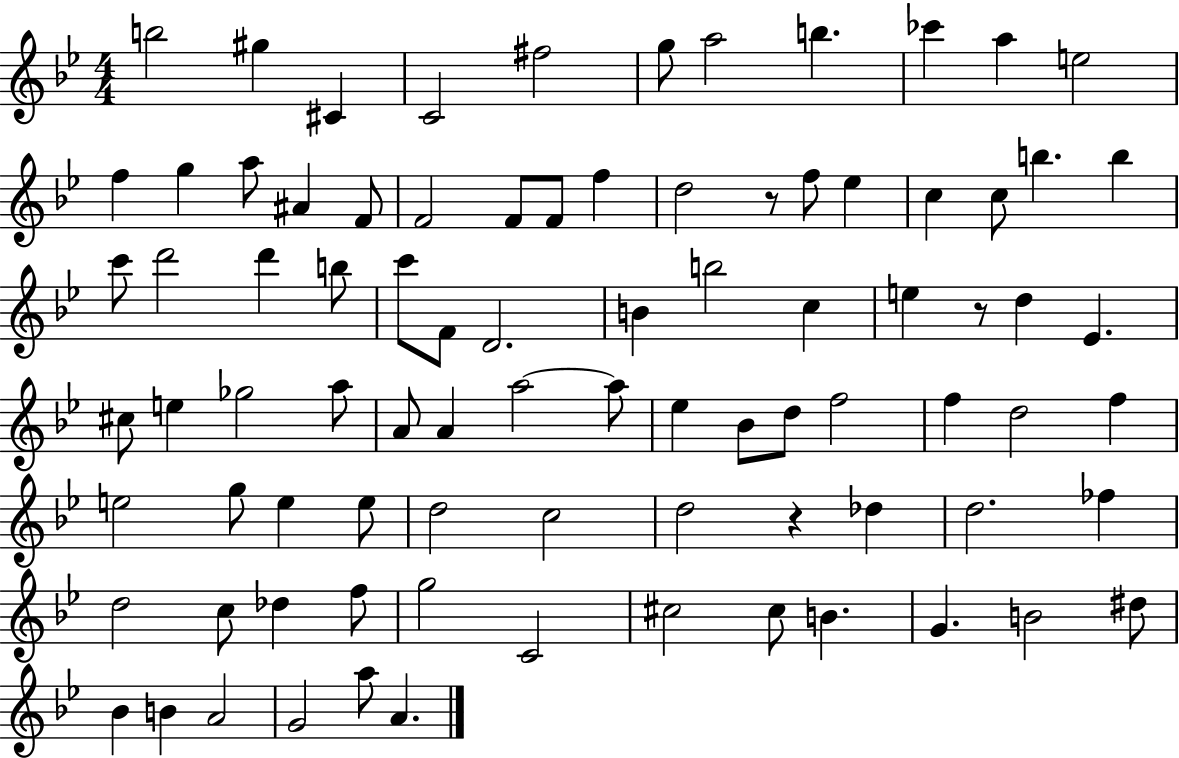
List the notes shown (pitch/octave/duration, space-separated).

B5/h G#5/q C#4/q C4/h F#5/h G5/e A5/h B5/q. Cb6/q A5/q E5/h F5/q G5/q A5/e A#4/q F4/e F4/h F4/e F4/e F5/q D5/h R/e F5/e Eb5/q C5/q C5/e B5/q. B5/q C6/e D6/h D6/q B5/e C6/e F4/e D4/h. B4/q B5/h C5/q E5/q R/e D5/q Eb4/q. C#5/e E5/q Gb5/h A5/e A4/e A4/q A5/h A5/e Eb5/q Bb4/e D5/e F5/h F5/q D5/h F5/q E5/h G5/e E5/q E5/e D5/h C5/h D5/h R/q Db5/q D5/h. Fb5/q D5/h C5/e Db5/q F5/e G5/h C4/h C#5/h C#5/e B4/q. G4/q. B4/h D#5/e Bb4/q B4/q A4/h G4/h A5/e A4/q.